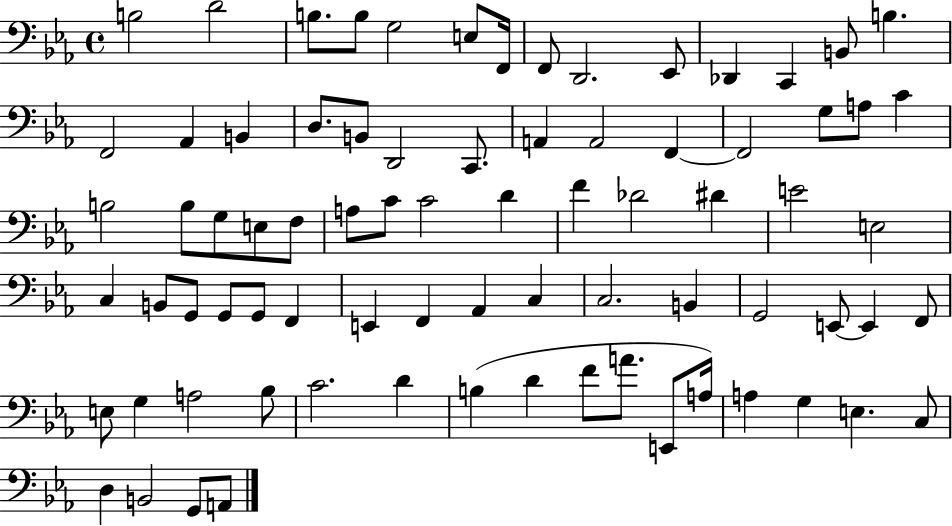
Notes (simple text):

B3/h D4/h B3/e. B3/e G3/h E3/e F2/s F2/e D2/h. Eb2/e Db2/q C2/q B2/e B3/q. F2/h Ab2/q B2/q D3/e. B2/e D2/h C2/e. A2/q A2/h F2/q F2/h G3/e A3/e C4/q B3/h B3/e G3/e E3/e F3/e A3/e C4/e C4/h D4/q F4/q Db4/h D#4/q E4/h E3/h C3/q B2/e G2/e G2/e G2/e F2/q E2/q F2/q Ab2/q C3/q C3/h. B2/q G2/h E2/e E2/q F2/e E3/e G3/q A3/h Bb3/e C4/h. D4/q B3/q D4/q F4/e A4/e. E2/e A3/s A3/q G3/q E3/q. C3/e D3/q B2/h G2/e A2/e